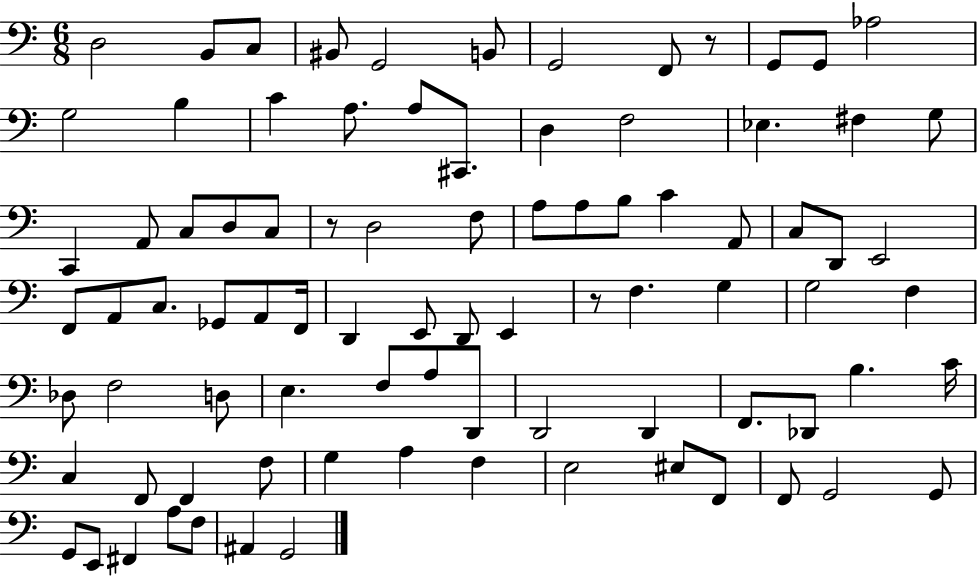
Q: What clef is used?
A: bass